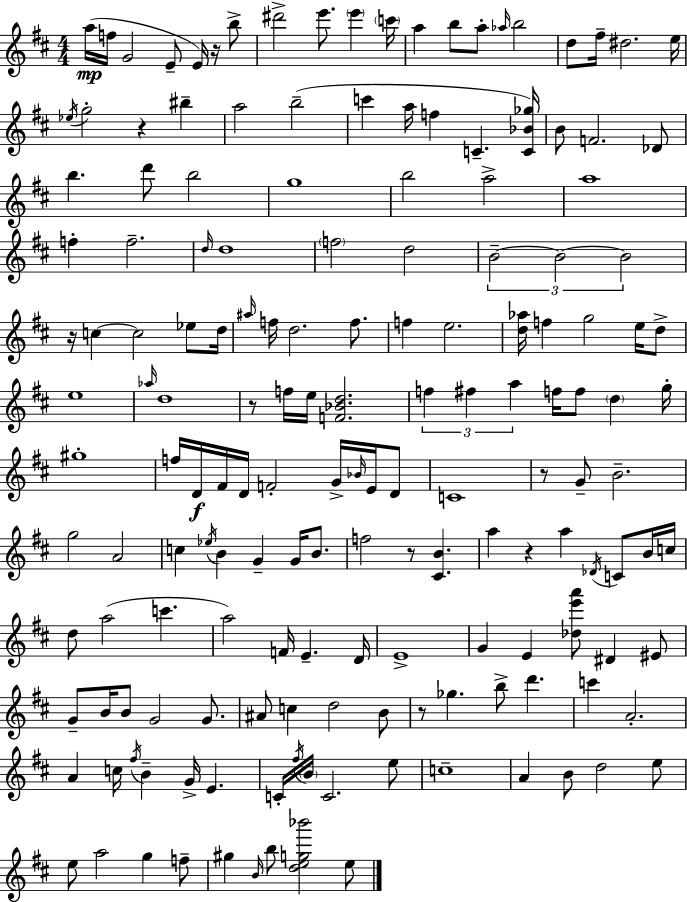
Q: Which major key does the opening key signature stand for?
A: D major